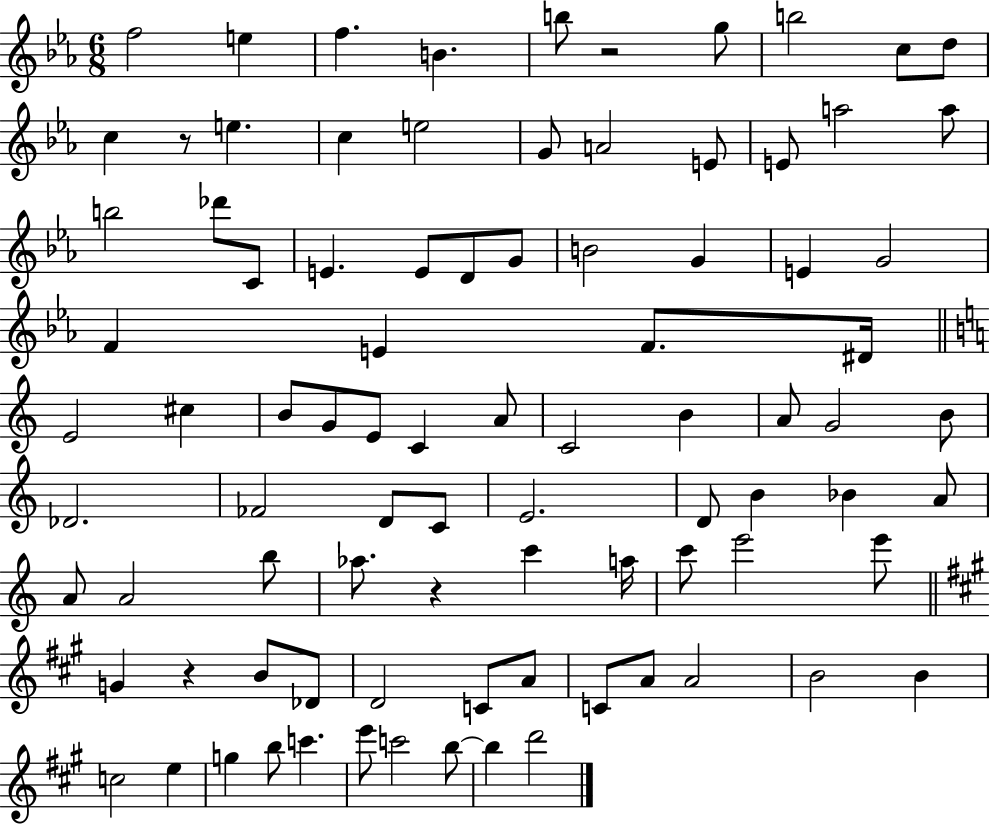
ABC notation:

X:1
T:
M:6/8
L:1/8
K:Eb
f4 =e2 | f3 =B3 | =b z4 g | =b4 c d |
c2 z =e3 | c2 =e4 | G =A4 =E | =E =a4 =a |
=b4 _d' C | =E3 =E D G | =B4 G2 | =E2 G4 |
F2 =E2 F3/2 ^D/2 ||
K:C
E4 ^c2 | B G E C2 A | C4 B2 | A G4 B |
_D6 | _F4 D C | E6 | D B2 _B2 A |
A A4 b | _a3/2 z2 c'2 =a/2 | c' e'4 e' ||
K:A
=G2 z2 B _D | D4 =C A | =C A A4 | B4 B2 |
=c4 e2 | =g2 b =c'3 | e' =c'4 b- | b2 d'4 |]